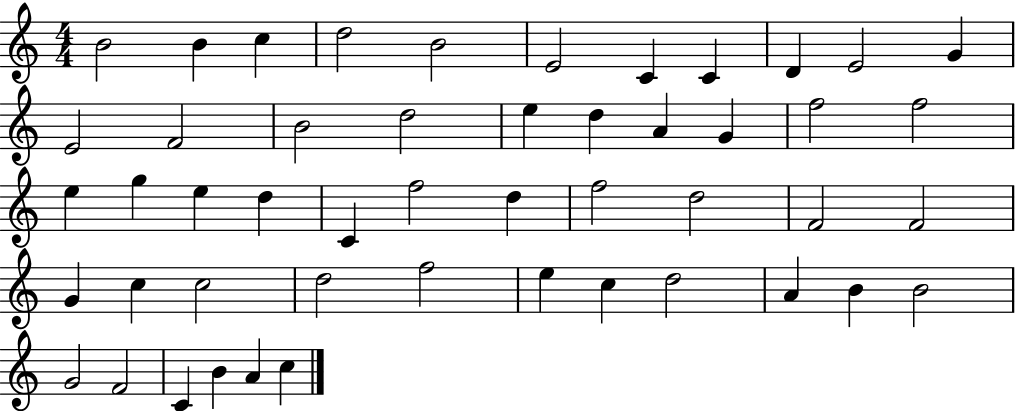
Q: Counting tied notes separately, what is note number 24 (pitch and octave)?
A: E5